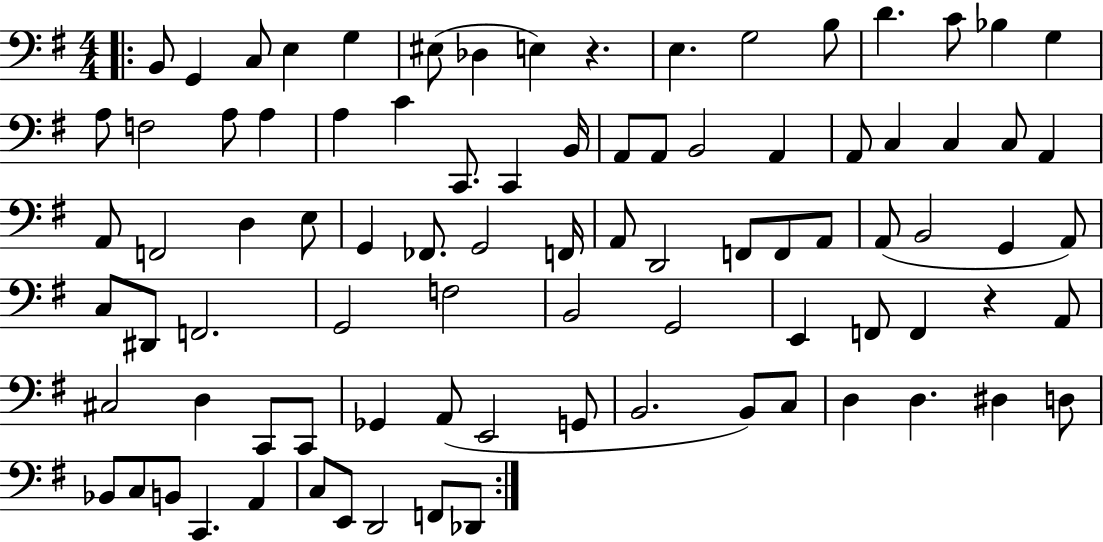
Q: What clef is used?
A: bass